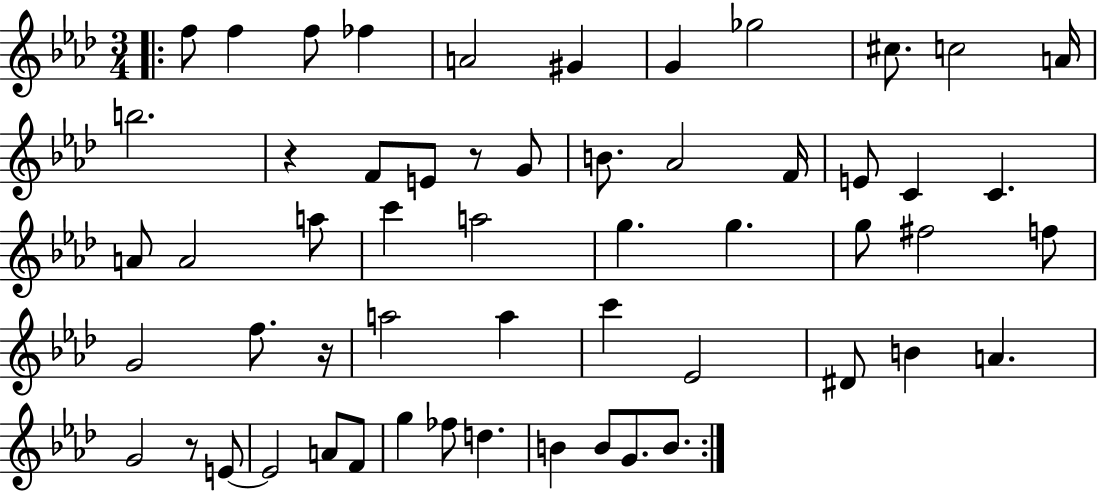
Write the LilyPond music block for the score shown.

{
  \clef treble
  \numericTimeSignature
  \time 3/4
  \key aes \major
  \repeat volta 2 { \bar ".|:" f''8 f''4 f''8 fes''4 | a'2 gis'4 | g'4 ges''2 | cis''8. c''2 a'16 | \break b''2. | r4 f'8 e'8 r8 g'8 | b'8. aes'2 f'16 | e'8 c'4 c'4. | \break a'8 a'2 a''8 | c'''4 a''2 | g''4. g''4. | g''8 fis''2 f''8 | \break g'2 f''8. r16 | a''2 a''4 | c'''4 ees'2 | dis'8 b'4 a'4. | \break g'2 r8 e'8~ | e'2 a'8 f'8 | g''4 fes''8 d''4. | b'4 b'8 g'8. b'8. | \break }
}